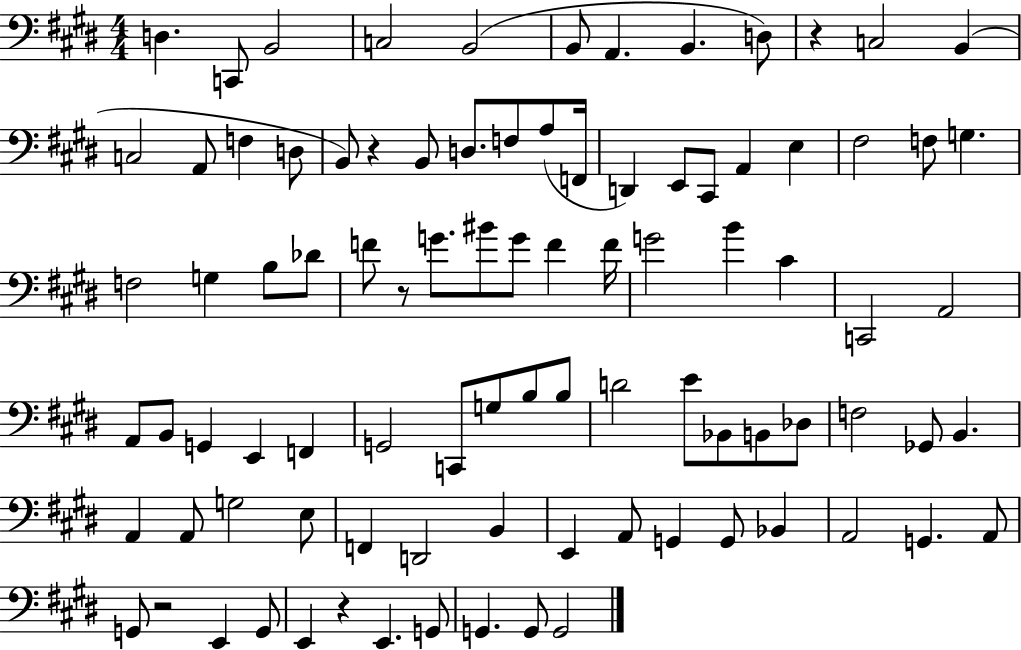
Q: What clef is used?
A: bass